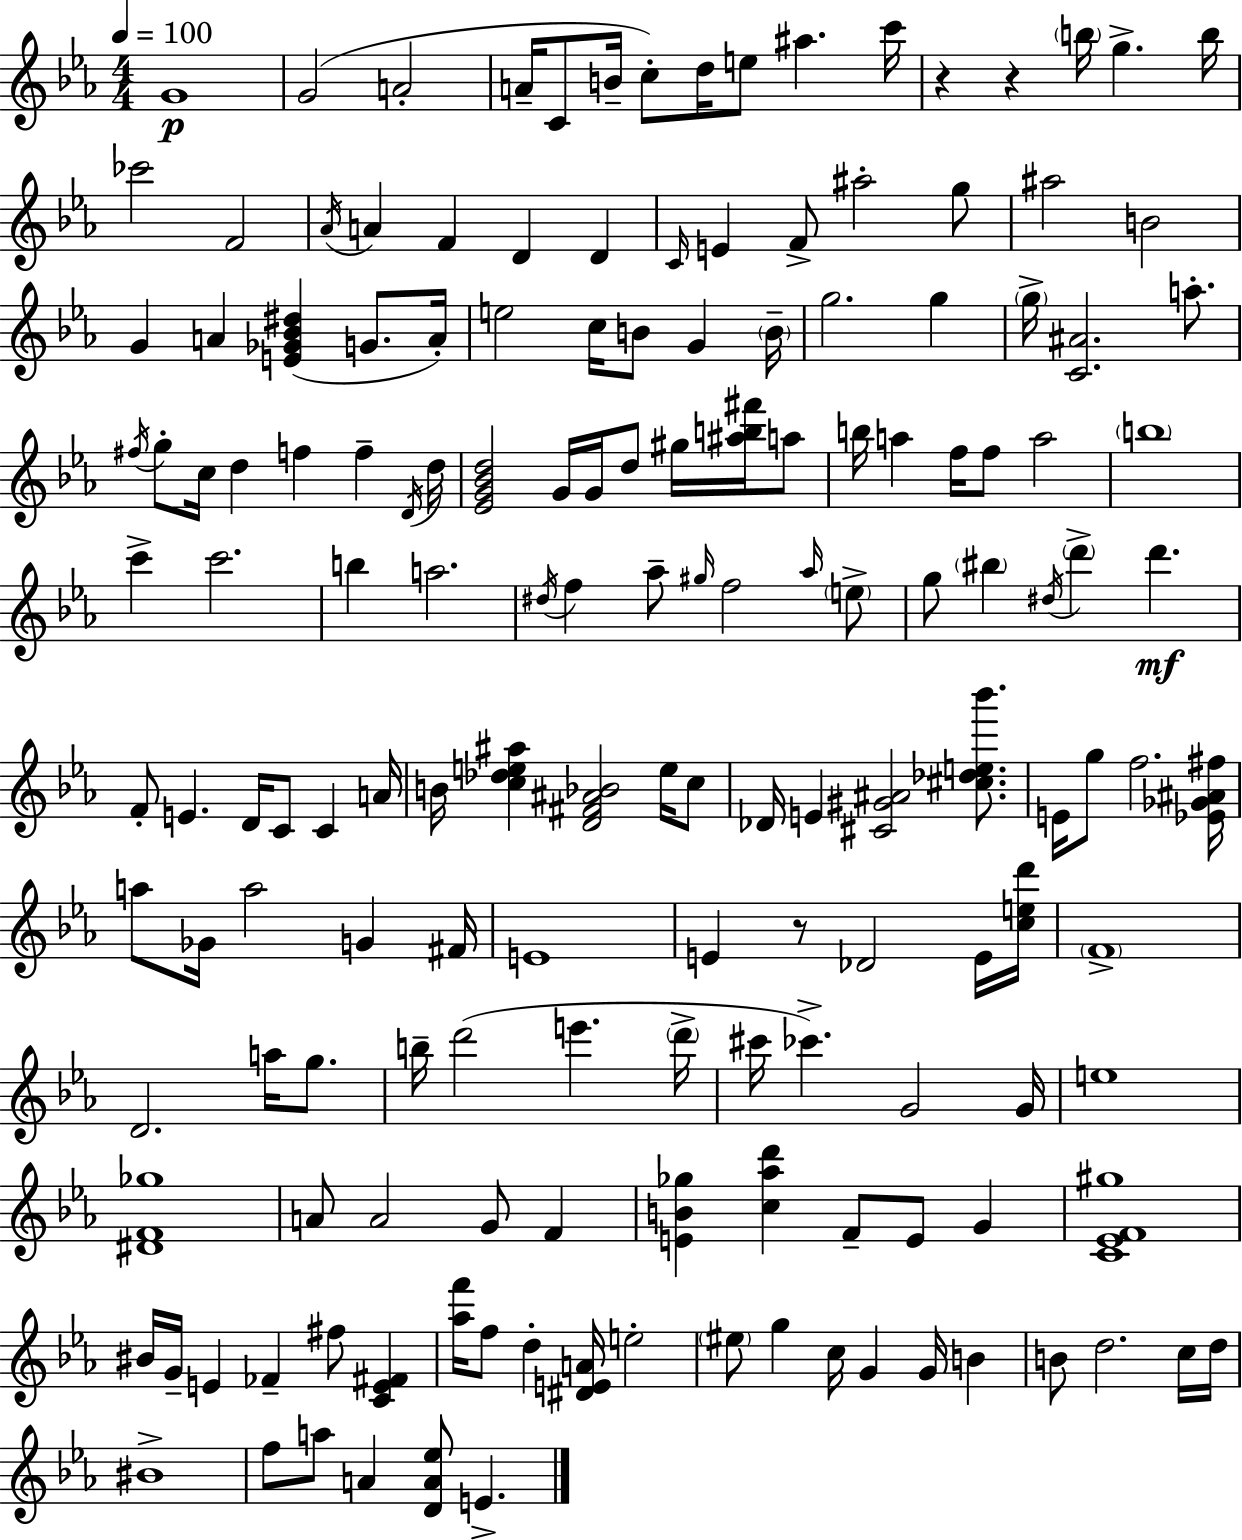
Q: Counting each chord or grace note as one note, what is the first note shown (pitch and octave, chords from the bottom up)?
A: G4